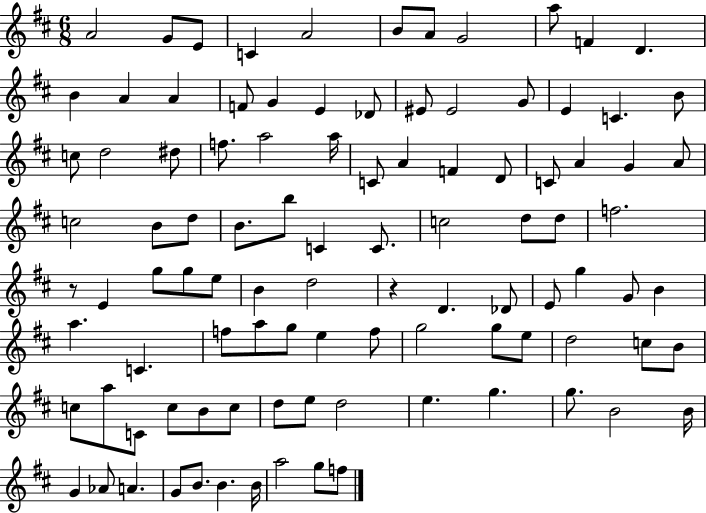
{
  \clef treble
  \numericTimeSignature
  \time 6/8
  \key d \major
  a'2 g'8 e'8 | c'4 a'2 | b'8 a'8 g'2 | a''8 f'4 d'4. | \break b'4 a'4 a'4 | f'8 g'4 e'4 des'8 | eis'8 eis'2 g'8 | e'4 c'4. b'8 | \break c''8 d''2 dis''8 | f''8. a''2 a''16 | c'8 a'4 f'4 d'8 | c'8 a'4 g'4 a'8 | \break c''2 b'8 d''8 | b'8. b''8 c'4 c'8. | c''2 d''8 d''8 | f''2. | \break r8 e'4 g''8 g''8 e''8 | b'4 d''2 | r4 d'4. des'8 | e'8 g''4 g'8 b'4 | \break a''4. c'4. | f''8 a''8 g''8 e''4 f''8 | g''2 g''8 e''8 | d''2 c''8 b'8 | \break c''8 a''8 c'8 c''8 b'8 c''8 | d''8 e''8 d''2 | e''4. g''4. | g''8. b'2 b'16 | \break g'4 aes'8 a'4. | g'8 b'8. b'4. b'16 | a''2 g''8 f''8 | \bar "|."
}